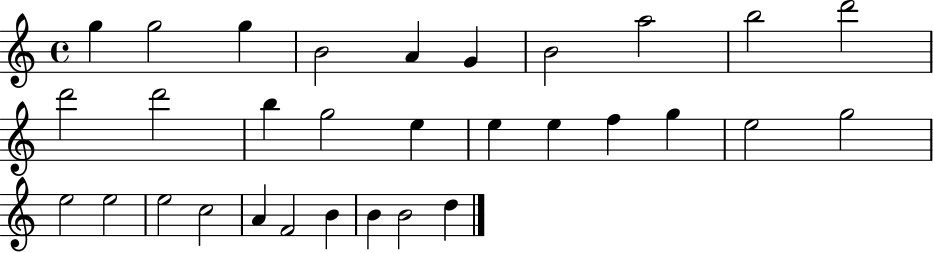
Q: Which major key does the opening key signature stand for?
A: C major